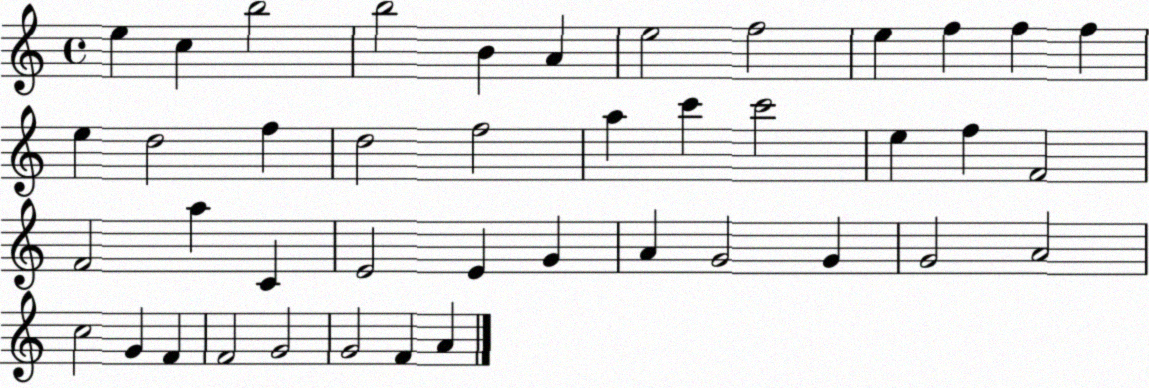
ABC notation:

X:1
T:
M:C
L:1/8
K:C
e2 c2 b4 | b4 B2 A2 | e4 f4 | e2 f2 f2 f2 |
e2 d4 f2 | d4 f4 | a2 c'2 c'4 | e2 f2 F4 |
F4 a2 C2 | E4 E2 G2 | A2 G4 G2 | G4 A4 |
c4 G2 F2 | F4 G4 | G4 F2 A2 |]